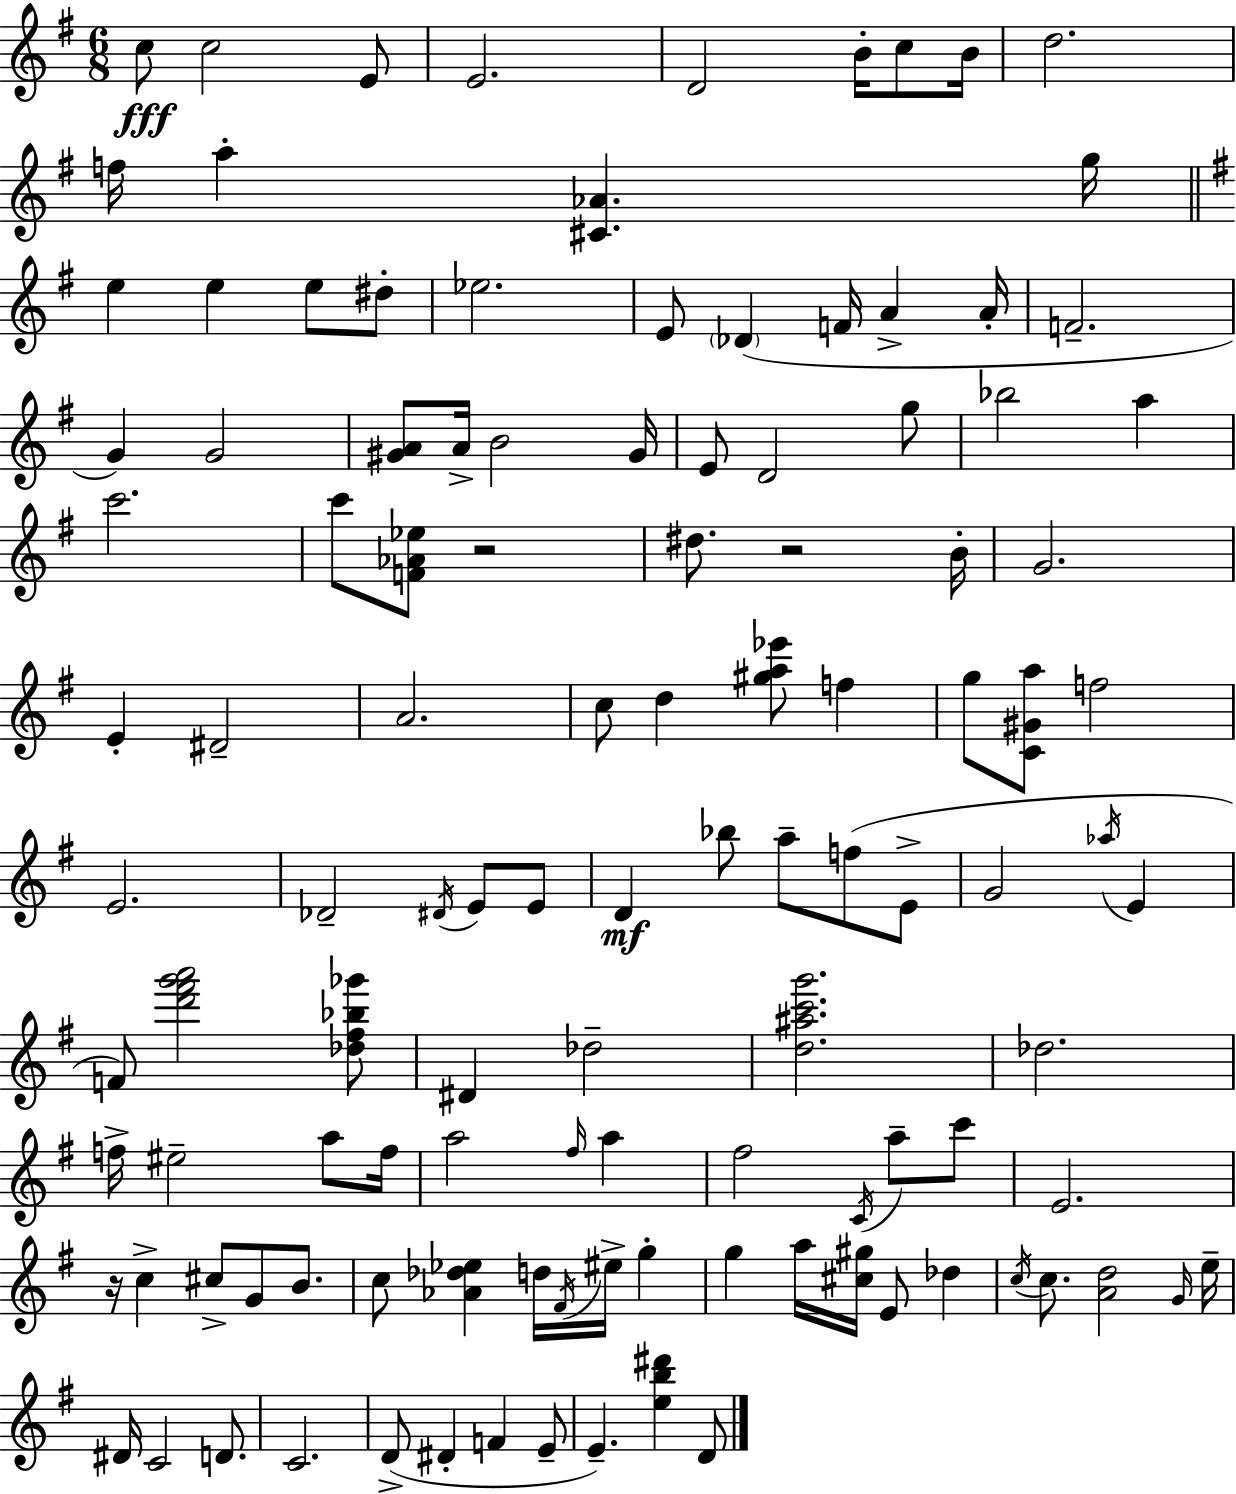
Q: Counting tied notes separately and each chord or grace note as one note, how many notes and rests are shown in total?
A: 117